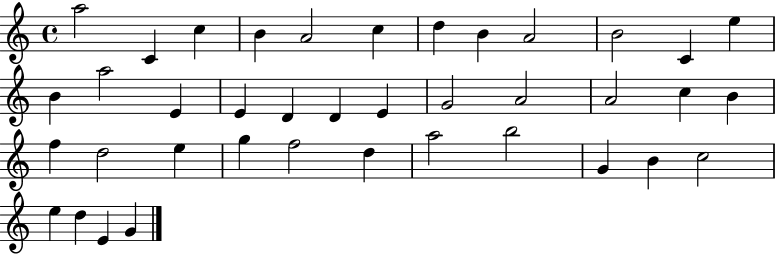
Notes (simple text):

A5/h C4/q C5/q B4/q A4/h C5/q D5/q B4/q A4/h B4/h C4/q E5/q B4/q A5/h E4/q E4/q D4/q D4/q E4/q G4/h A4/h A4/h C5/q B4/q F5/q D5/h E5/q G5/q F5/h D5/q A5/h B5/h G4/q B4/q C5/h E5/q D5/q E4/q G4/q